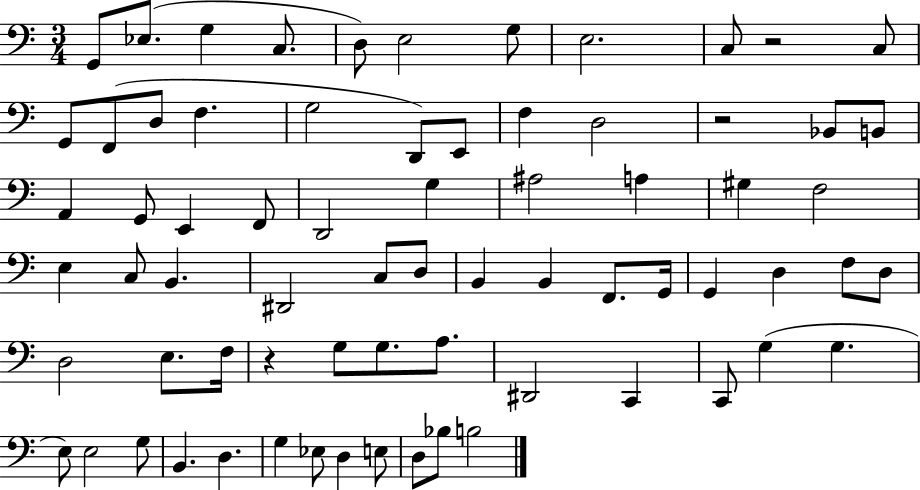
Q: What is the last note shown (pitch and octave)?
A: B3